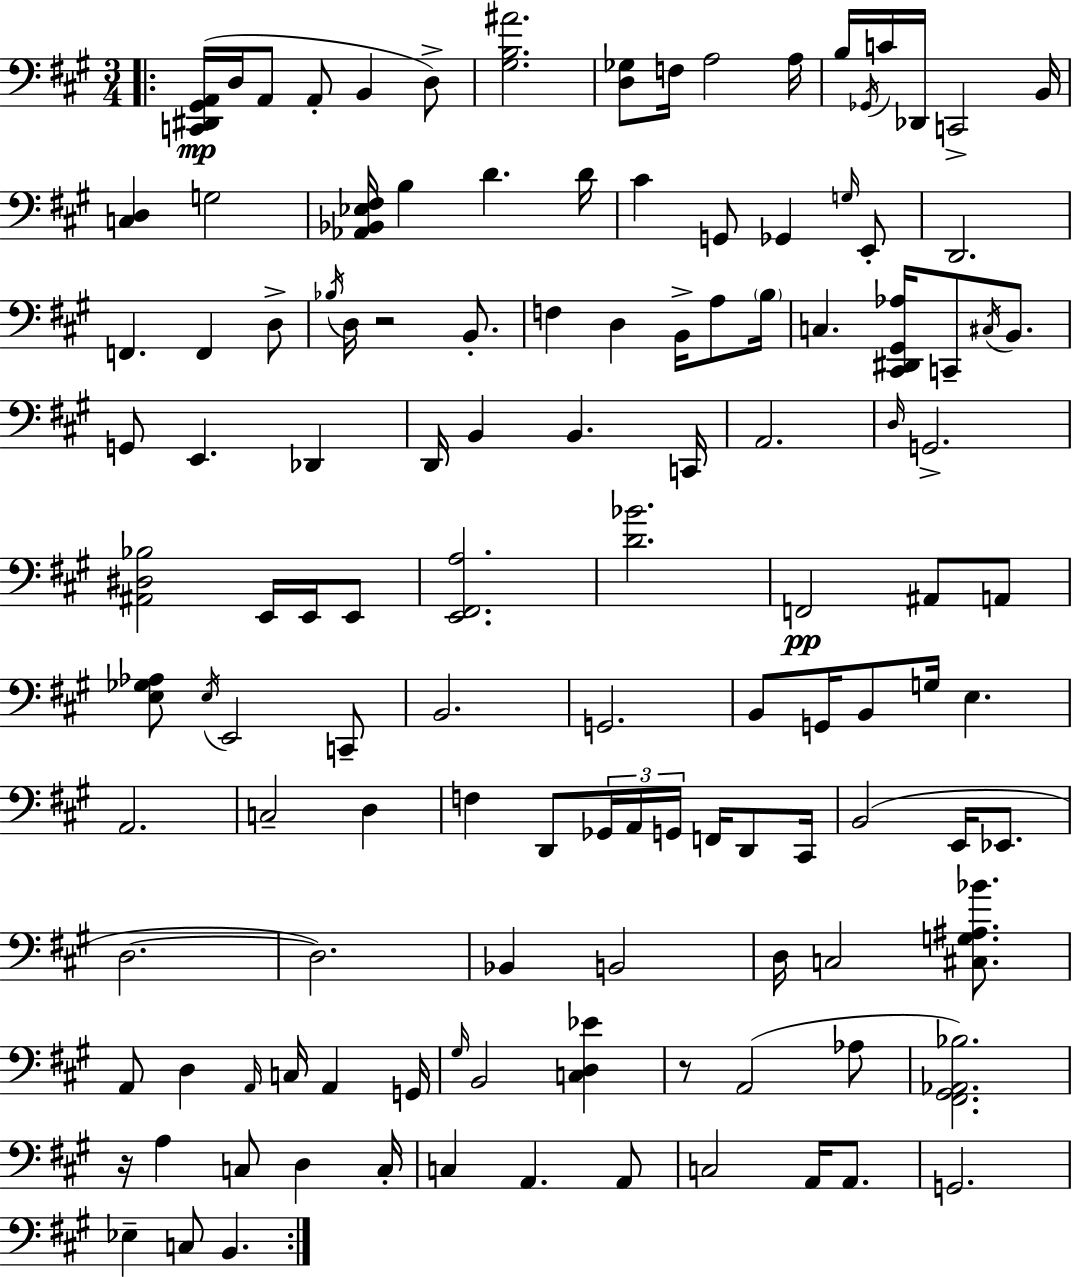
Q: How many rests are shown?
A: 3